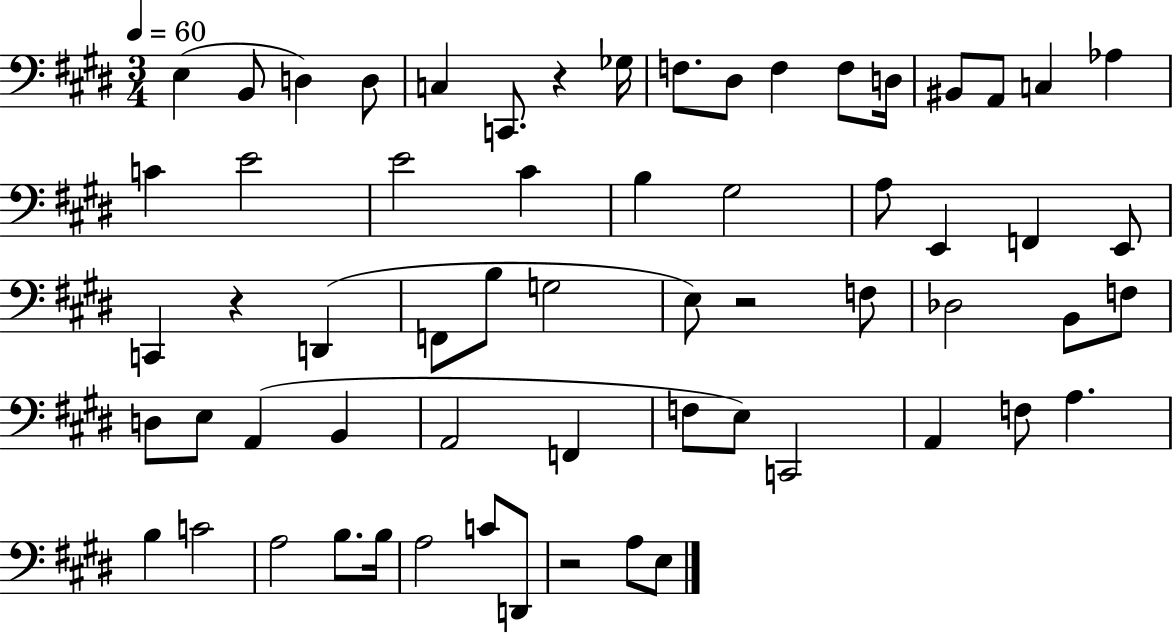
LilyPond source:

{
  \clef bass
  \numericTimeSignature
  \time 3/4
  \key e \major
  \tempo 4 = 60
  e4( b,8 d4) d8 | c4 c,8. r4 ges16 | f8. dis8 f4 f8 d16 | bis,8 a,8 c4 aes4 | \break c'4 e'2 | e'2 cis'4 | b4 gis2 | a8 e,4 f,4 e,8 | \break c,4 r4 d,4( | f,8 b8 g2 | e8) r2 f8 | des2 b,8 f8 | \break d8 e8 a,4( b,4 | a,2 f,4 | f8 e8) c,2 | a,4 f8 a4. | \break b4 c'2 | a2 b8. b16 | a2 c'8 d,8 | r2 a8 e8 | \break \bar "|."
}